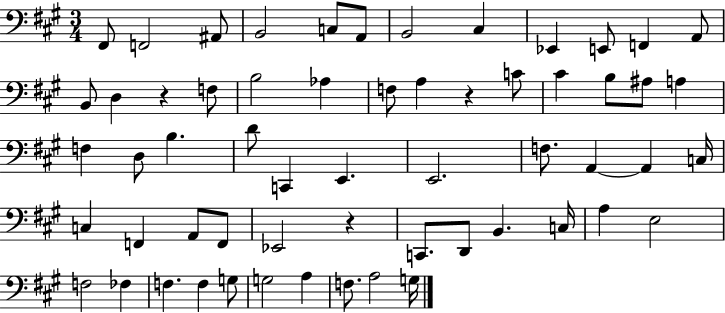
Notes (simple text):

F#2/e F2/h A#2/e B2/h C3/e A2/e B2/h C#3/q Eb2/q E2/e F2/q A2/e B2/e D3/q R/q F3/e B3/h Ab3/q F3/e A3/q R/q C4/e C#4/q B3/e A#3/e A3/q F3/q D3/e B3/q. D4/e C2/q E2/q. E2/h. F3/e. A2/q A2/q C3/s C3/q F2/q A2/e F2/e Eb2/h R/q C2/e. D2/e B2/q. C3/s A3/q E3/h F3/h Fb3/q F3/q. F3/q G3/e G3/h A3/q F3/e. A3/h G3/s